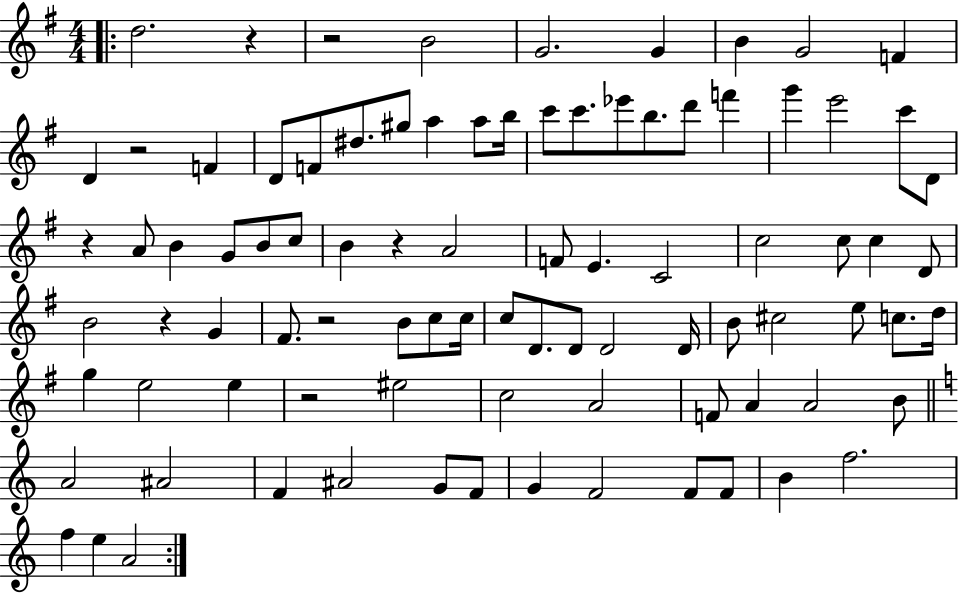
X:1
T:
M:4/4
L:1/8
K:G
|: d6 z2 | z4 B4 | G6 G2 | B2 G4 =F2 |
D2 z4 =F2 | D =F ^d3/2 ^g a2 a b/2 | c' c'3/2 _e' b3/2 d' =f'2 | g'2 e'4 c' D |
z2 A B2 G B c | B2 z2 A4 | =F E3 C4 | c4 c c2 D |
B4 z2 G2 | F3/2 z4 B c c/2 | c D3/2 D D4 D/2 | B ^c4 e =c3/2 d/2 |
g2 e4 e2 | z4 ^e4 | c4 A4 | =F A2 A4 B ||
K:C
A4 ^A4 | F2 ^A4 G F | G2 F4 F F | B2 f6 |
f2 e2 A4 :|